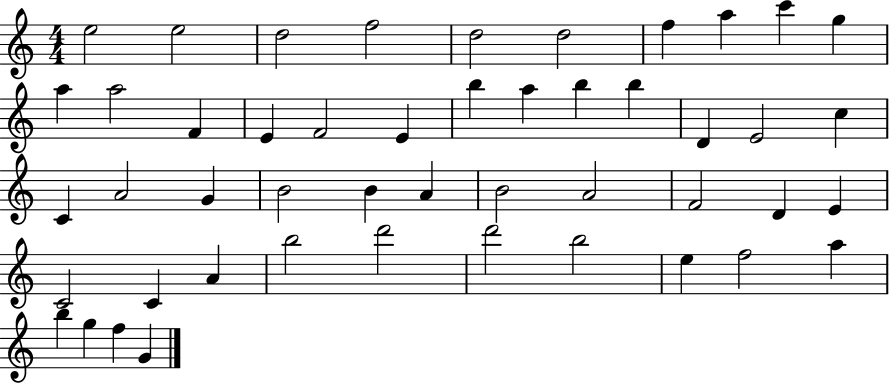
{
  \clef treble
  \numericTimeSignature
  \time 4/4
  \key c \major
  e''2 e''2 | d''2 f''2 | d''2 d''2 | f''4 a''4 c'''4 g''4 | \break a''4 a''2 f'4 | e'4 f'2 e'4 | b''4 a''4 b''4 b''4 | d'4 e'2 c''4 | \break c'4 a'2 g'4 | b'2 b'4 a'4 | b'2 a'2 | f'2 d'4 e'4 | \break c'2 c'4 a'4 | b''2 d'''2 | d'''2 b''2 | e''4 f''2 a''4 | \break b''4 g''4 f''4 g'4 | \bar "|."
}